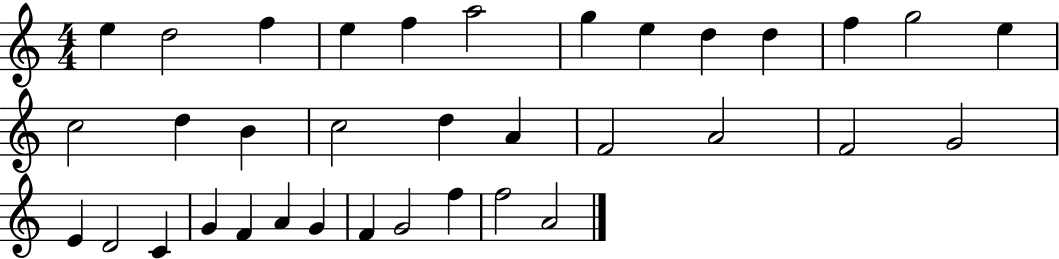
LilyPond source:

{
  \clef treble
  \numericTimeSignature
  \time 4/4
  \key c \major
  e''4 d''2 f''4 | e''4 f''4 a''2 | g''4 e''4 d''4 d''4 | f''4 g''2 e''4 | \break c''2 d''4 b'4 | c''2 d''4 a'4 | f'2 a'2 | f'2 g'2 | \break e'4 d'2 c'4 | g'4 f'4 a'4 g'4 | f'4 g'2 f''4 | f''2 a'2 | \break \bar "|."
}